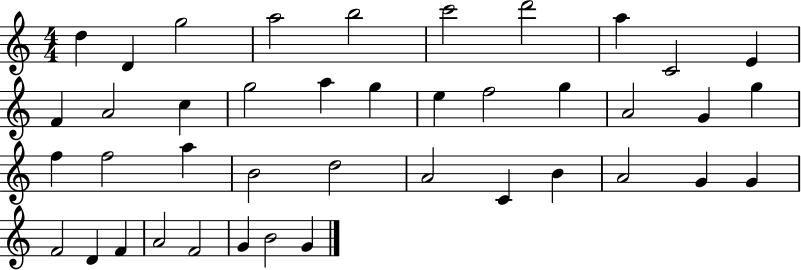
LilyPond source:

{
  \clef treble
  \numericTimeSignature
  \time 4/4
  \key c \major
  d''4 d'4 g''2 | a''2 b''2 | c'''2 d'''2 | a''4 c'2 e'4 | \break f'4 a'2 c''4 | g''2 a''4 g''4 | e''4 f''2 g''4 | a'2 g'4 g''4 | \break f''4 f''2 a''4 | b'2 d''2 | a'2 c'4 b'4 | a'2 g'4 g'4 | \break f'2 d'4 f'4 | a'2 f'2 | g'4 b'2 g'4 | \bar "|."
}